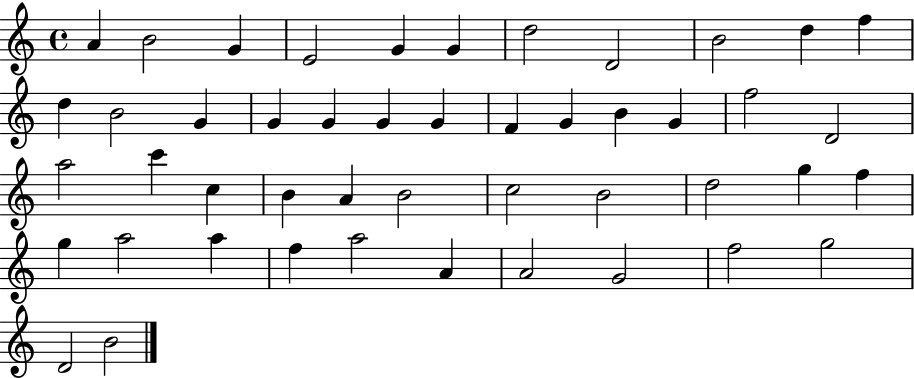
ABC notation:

X:1
T:
M:C
L:1/8
K:C
A2 B4 G2 | E4 G2 G2 | d4 D4 | B4 d2 f2 |
d2 B4 G2 | G2 G2 G2 G2 | F2 G2 B2 G2 | f4 D4 |
a4 c'2 c2 | B2 A2 B4 | c4 B4 | d4 g2 f2 |
g2 a4 a2 | f2 a4 A2 | A4 G4 | f4 g4 |
D4 B4 |]